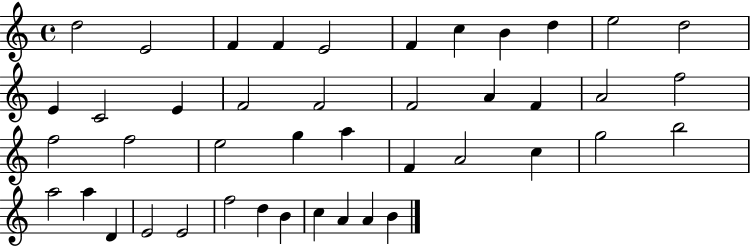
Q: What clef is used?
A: treble